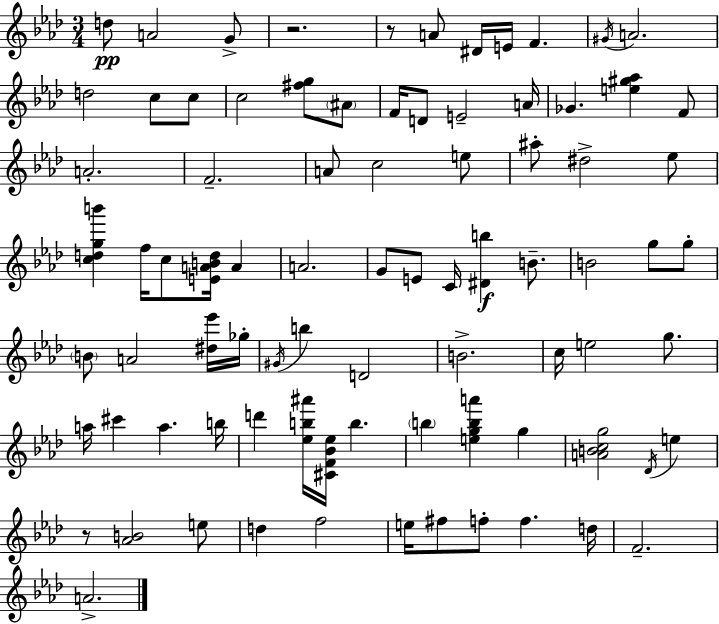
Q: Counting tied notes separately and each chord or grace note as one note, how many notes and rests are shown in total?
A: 83